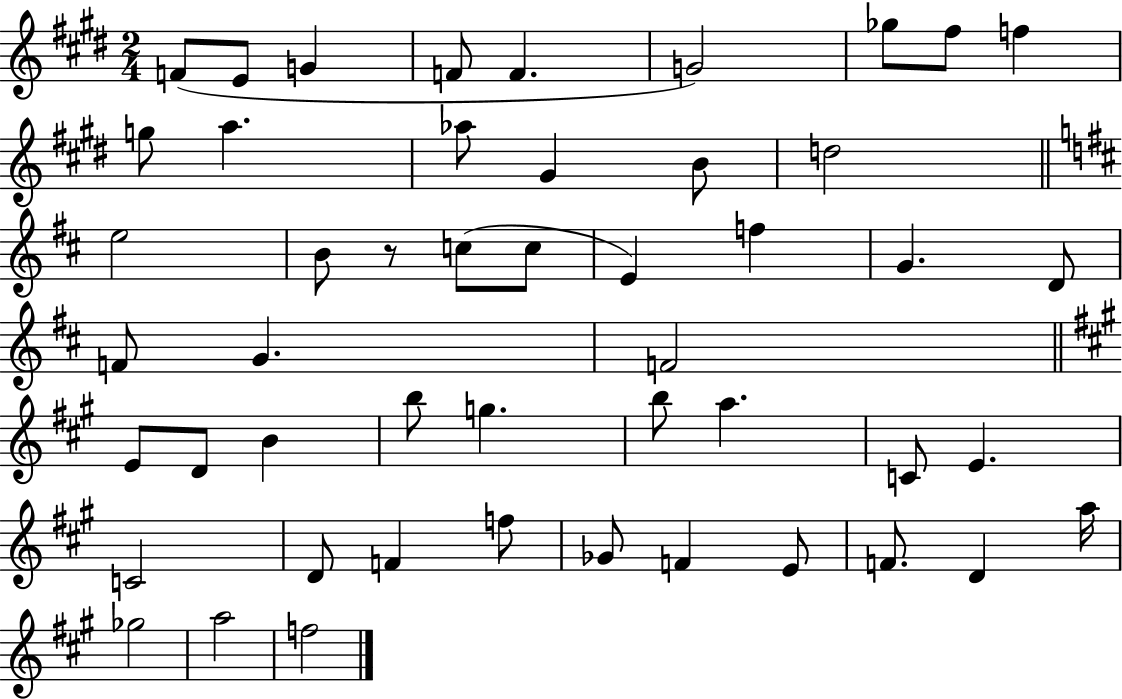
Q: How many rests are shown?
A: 1